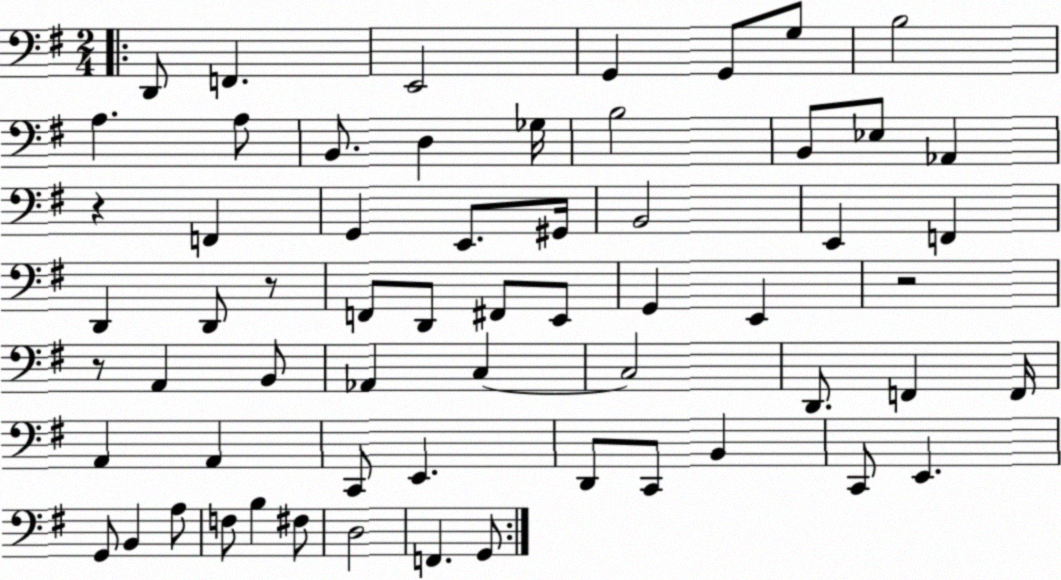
X:1
T:
M:2/4
L:1/8
K:G clef=bass
|: D,, =F,,3 | E,,4 | G,,2 G,, G, | B,4 |
A,3 A, | B,,3/2 D,2 _G,/2 | B,4 | B,, _E, _A,,2 |
z2 =F,,2 | G,,2 E,,3/2 ^G,,/2 | B,,4 | E,,2 =F,,2 |
D,,2 D,, z | =F,, D,, ^F,, E,, | G,,2 E,,2 | z4 |
z A,,2 B,, | _A,,2 C,2- | C,4 | D,,3/2 =F,,2 =F,,/2 |
A,,2 A,,2 | C,, E,,3 | D,, C,, B,,2 | C,, E,,3 |
G,, B,,2 A, | =F, B,2 ^F, | D,4 | =F,,3 G,, :|